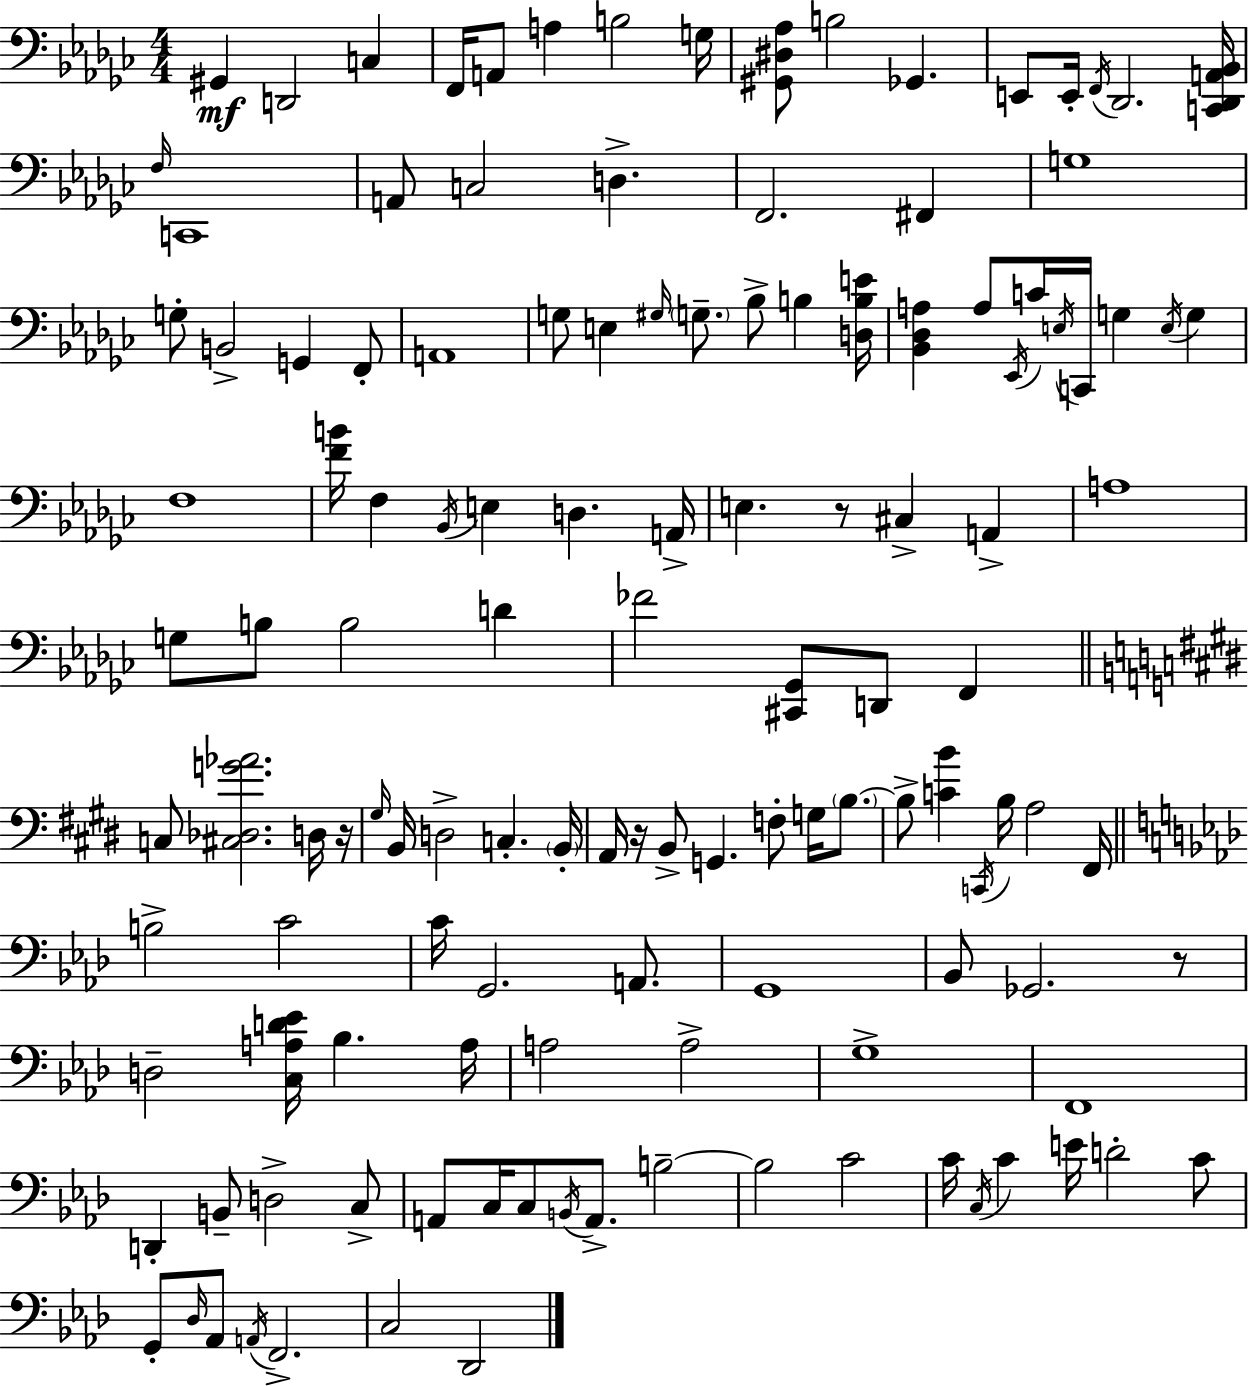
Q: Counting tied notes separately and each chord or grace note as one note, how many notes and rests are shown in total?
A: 129